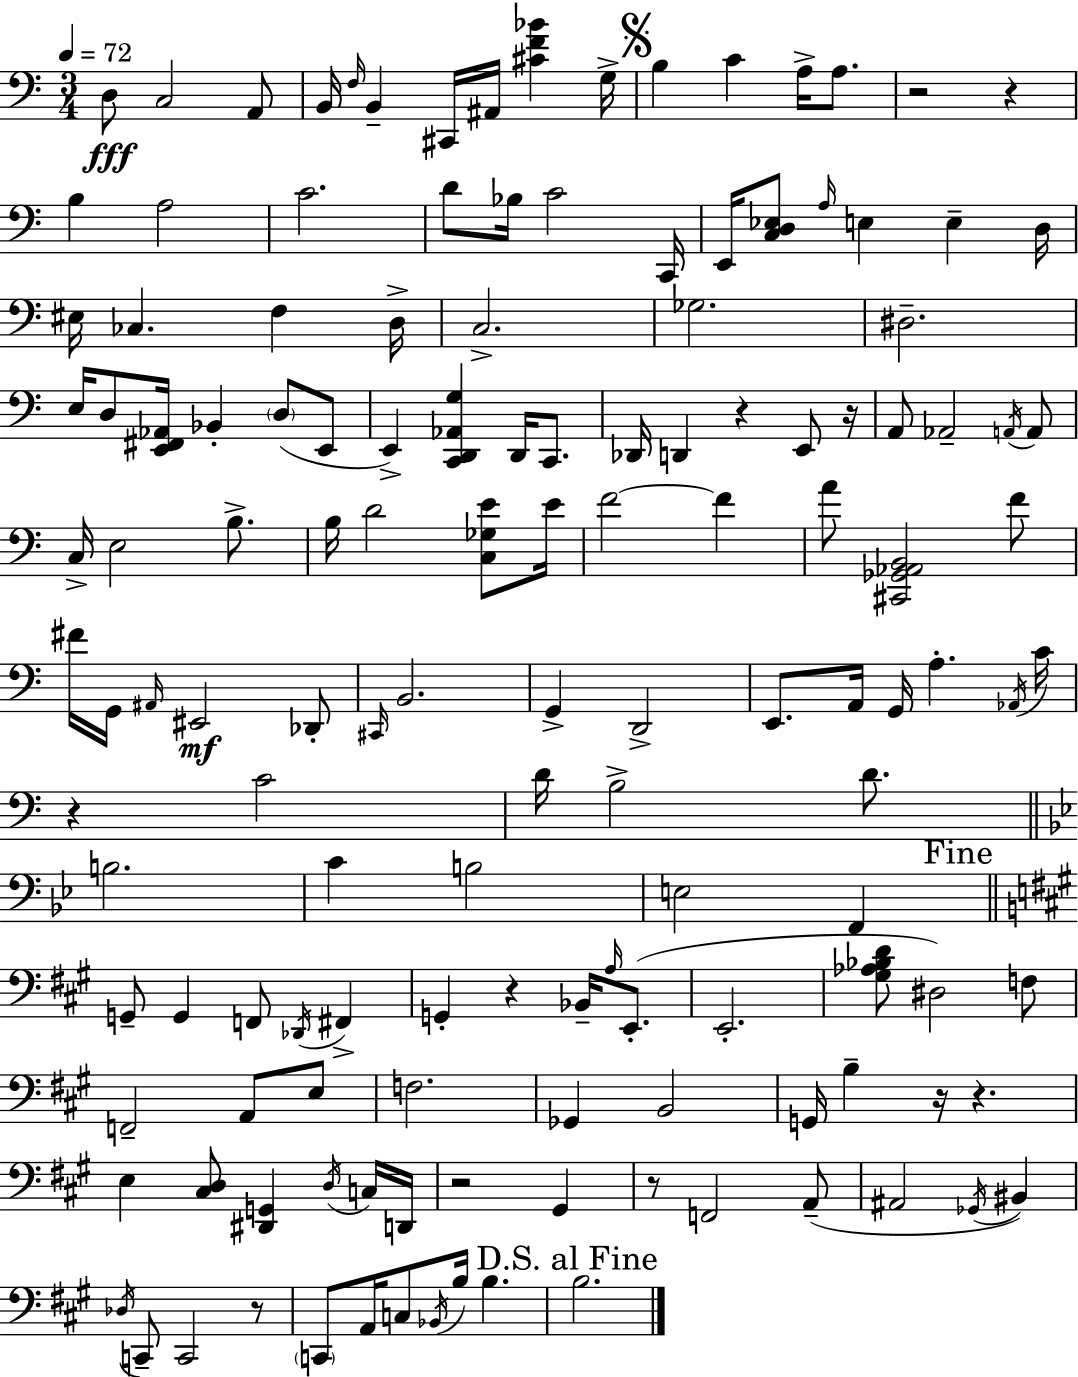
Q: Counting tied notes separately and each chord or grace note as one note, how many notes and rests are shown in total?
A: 141